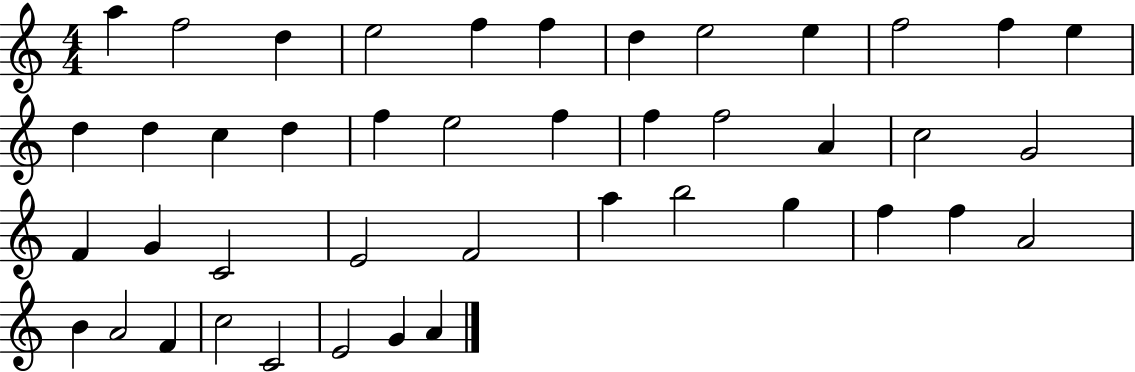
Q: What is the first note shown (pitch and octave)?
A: A5